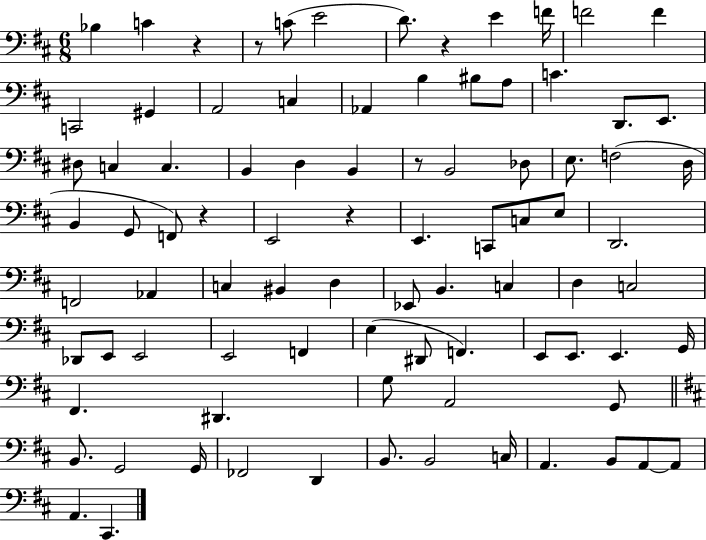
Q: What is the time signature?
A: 6/8